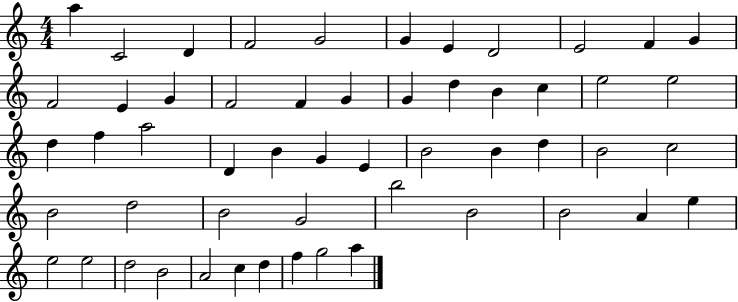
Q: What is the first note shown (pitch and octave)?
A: A5